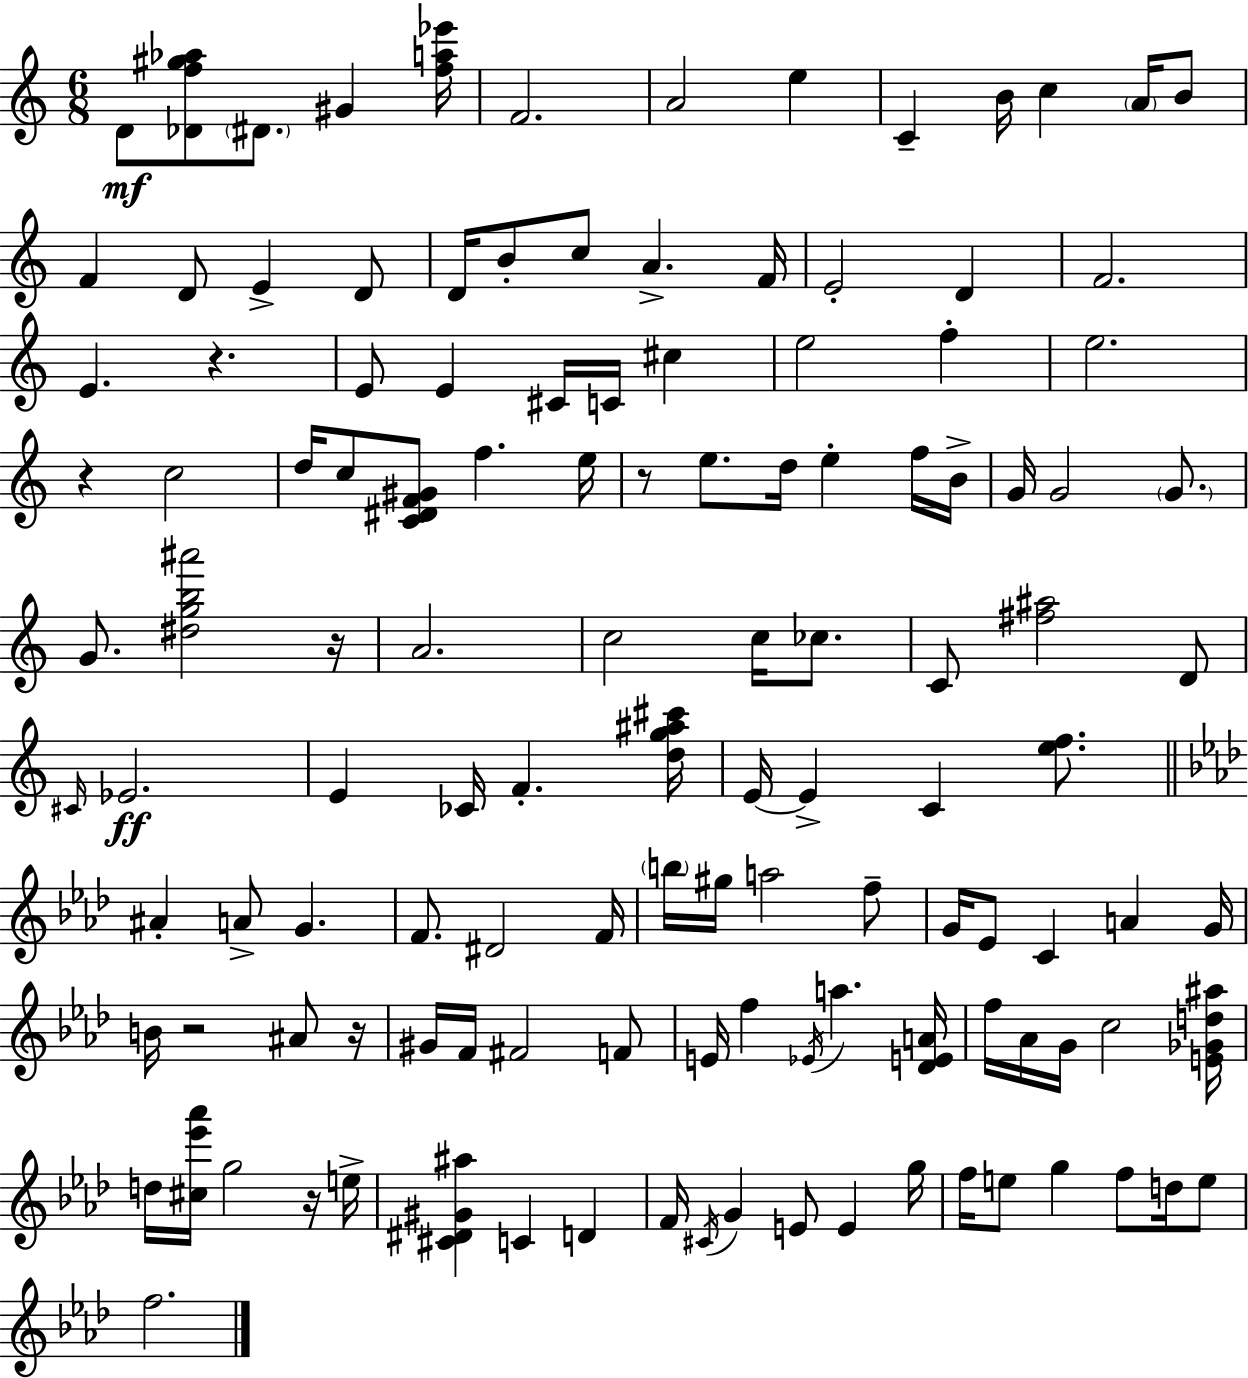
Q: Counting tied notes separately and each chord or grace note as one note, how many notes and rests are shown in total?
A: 125